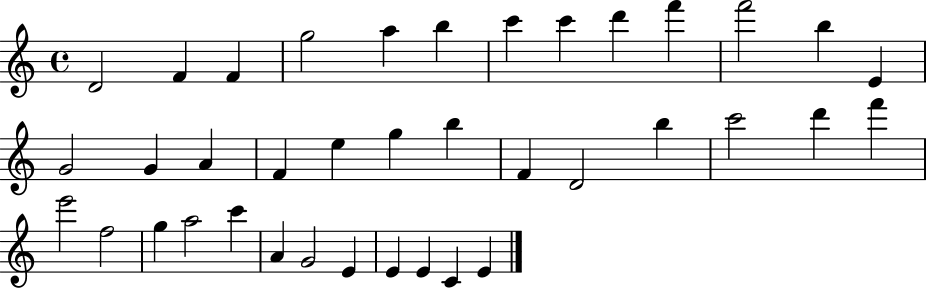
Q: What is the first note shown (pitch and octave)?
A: D4